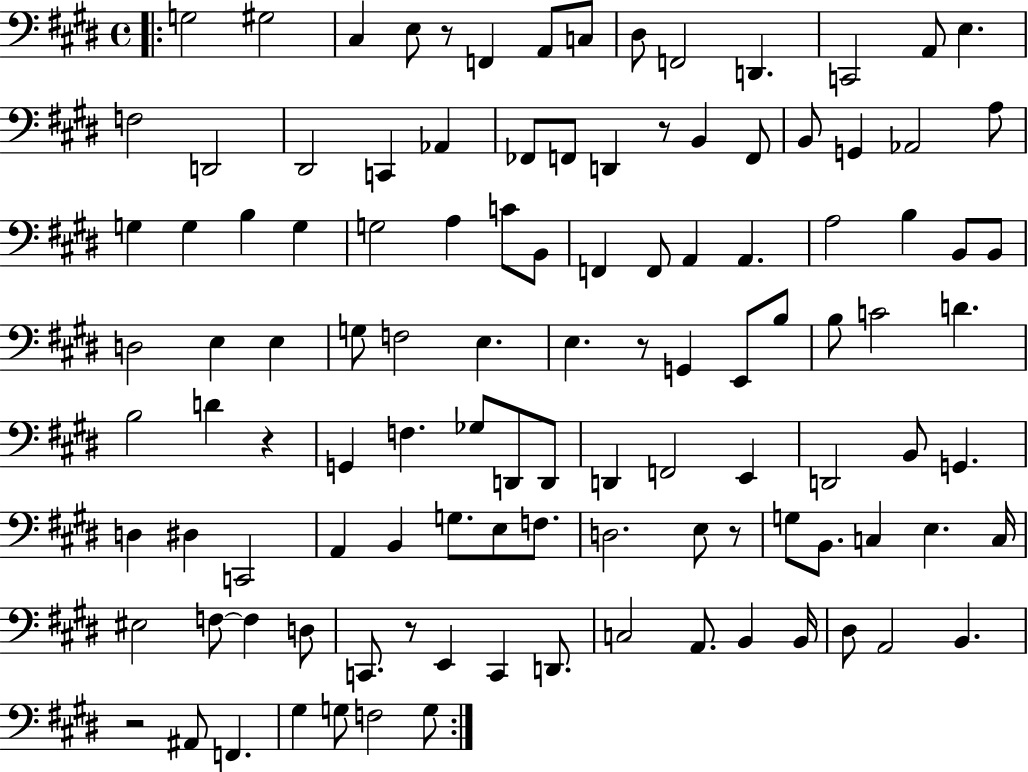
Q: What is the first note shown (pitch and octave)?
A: G3